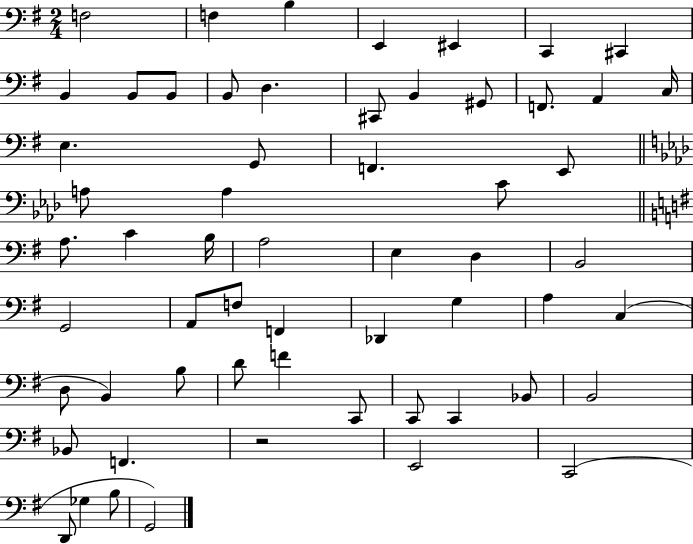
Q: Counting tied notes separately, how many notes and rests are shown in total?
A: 59